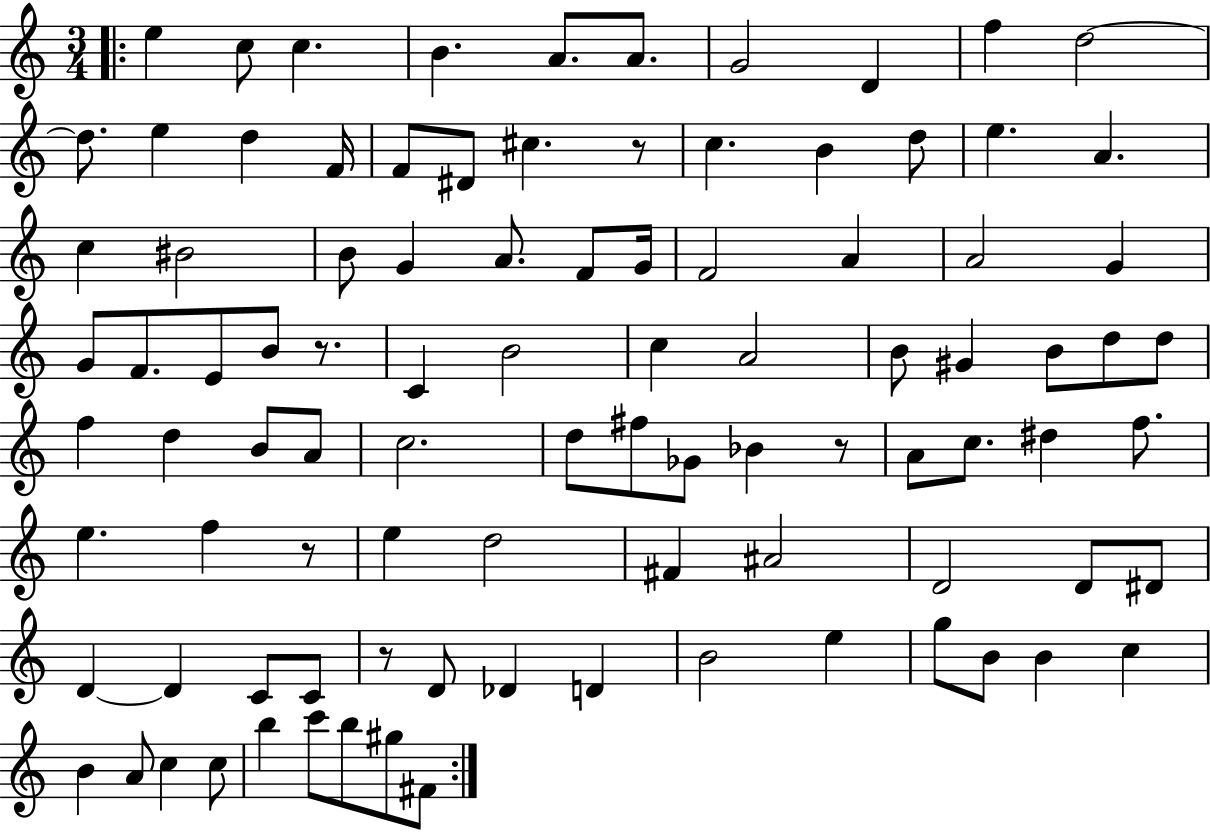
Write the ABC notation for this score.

X:1
T:
M:3/4
L:1/8
K:C
|: e2 c c3 | B3 A3/2 A3/2 | G4 D2 | f2 d4- |
d3/2 e2 d2 F/2 | F ^D ^c3 z | c3 B2 d | e3 A3 |
c2 ^B4 | B G2 A3/2 F G/2 | F4 A2 | A4 G2 |
G F3/2 E B z3/2 | C2 B4 | c2 A4 | B ^G2 B d d |
f2 d2 B A | c6 | d ^f _G _B2 z | A c3/2 ^d2 f3/2 |
e3 f2 z | e2 d4 | ^F2 ^A4 | D4 D ^D |
D2- D2 C C | z D _D2 =D2 | B4 e2 | g B B2 c2 |
B2 A c2 c | b2 c' b ^g ^F :|